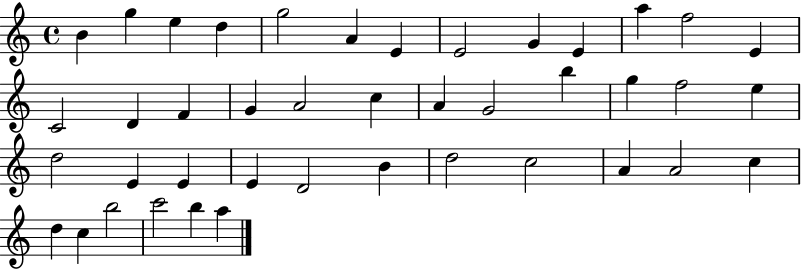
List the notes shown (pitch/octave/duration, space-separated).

B4/q G5/q E5/q D5/q G5/h A4/q E4/q E4/h G4/q E4/q A5/q F5/h E4/q C4/h D4/q F4/q G4/q A4/h C5/q A4/q G4/h B5/q G5/q F5/h E5/q D5/h E4/q E4/q E4/q D4/h B4/q D5/h C5/h A4/q A4/h C5/q D5/q C5/q B5/h C6/h B5/q A5/q